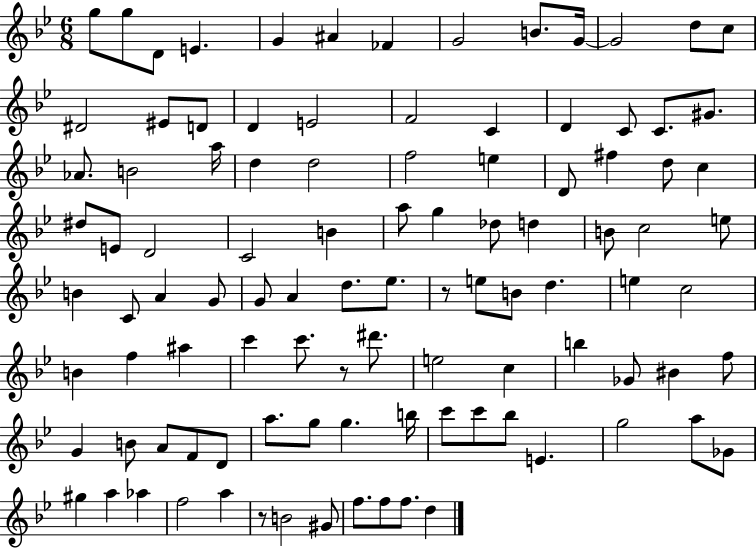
X:1
T:
M:6/8
L:1/8
K:Bb
g g D =E3 | G2 ^A2 _F2 | G4 =B3/2 G/2- | G4 d c |
^D4 ^E =D | D2 =E4 | F4 C2 | D2 C C3/2 ^G3/2 |
_A3/2 =B4 =a/2 | d2 d4 | f4 =e2 | D ^f2 d c2 |
^d =E =D4 | C4 =B2 | a g2 _d =d2 | =B c4 =e |
=B2 C A2 G | G A2 d3/2 e3/2 | z =e =B d3 | =e2 c4 |
=B2 f2 ^a2 | c'2 c'3/2 z ^d'3/2 | =e4 c2 | =b2 _G ^B2 f |
G2 =B A F D | a3/2 g g3 =b/2 | c' c' b =E3 | g4 a _G |
^g2 a2 _a2 | f4 a2 | z =B4 ^G | f3/2 f f3/2 d2 |]